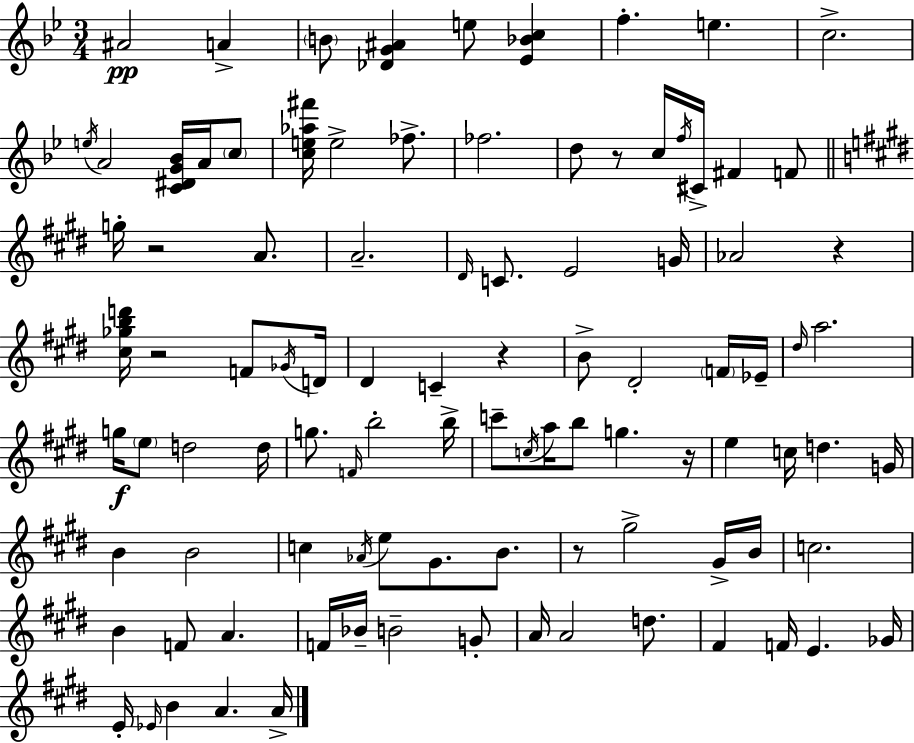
X:1
T:
M:3/4
L:1/8
K:Gm
!pp!^A4 !accent!=A2 | =B [_DG^A]2 =e [_E_Bc]2 | .f3 =e3 | !accent!c6 |
{/=e/2} A4 [C^DGB]/2 A/2 c | [c=e_a^f']/2 !accent!=e4 !accent!_f3/2 | _f6 | d z c/2 {/f/2} !accent!^C/2 ^F2 =F ||
K:E
.=g/2 z4 A3/2 | !tenuto!A6 | {D/2} =C3/2 E4 =G/2 | _A4 z2 |
[c_gb=d']/2 z4 =F {/_G/2} =D/2 | D2 !tenuto!=C2 z2 | !accent!B .D4 =F/2 !tenuto!_E/2 | {d/2} a6 |
!f!=g/2 e =d4 =d/2 | =g3/2 {=F/2} .b4 !accent!b/2 | !tenuto!=c' {/=c/2} a/2 b =g3 z/2 | e2 =c/2 =d3 =G/2 |
B2 B4 | =c2 {/_A/2} e G3/2 B3/2 | z !accent!g4 !accent!G/2 B/2 | =c6 |
B2 =F A3 | =F/2 !tenuto!_B/2 !tenuto!=B4 .=G | A/2 A4 =d3/2 | F2 =F/2 E3 _G/2 |
.E/2 {_E/2} B2 A3 !accent!A/2 |]